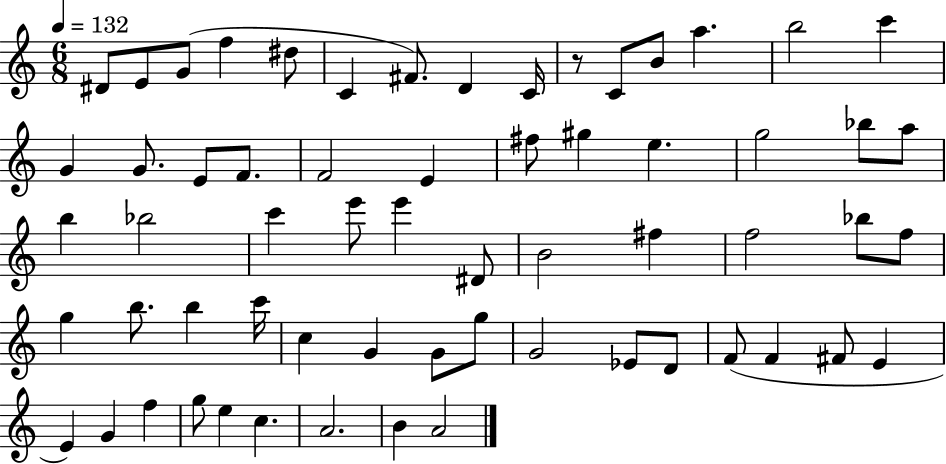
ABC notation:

X:1
T:
M:6/8
L:1/8
Q:1/4=132
K:C
^D E (G f2 ^d | C2 ^F3/2) D2 C/2 | z C B a3 | b4 c'2 |
G2 G3/2 E F3/2 | F4 E2 | ^f ^g2 e3 | g4 _b a |
b2 _b4 | c'2 e' e'2 ^D | B4 ^f2 | f4 _b f |
g2 b3/2 b2 c'/2 | c2 G2 G g | G4 _E D | (F F2 ^F E2 |
E2) G2 f2 | g e2 c3 | A6 | B2 A4 |]